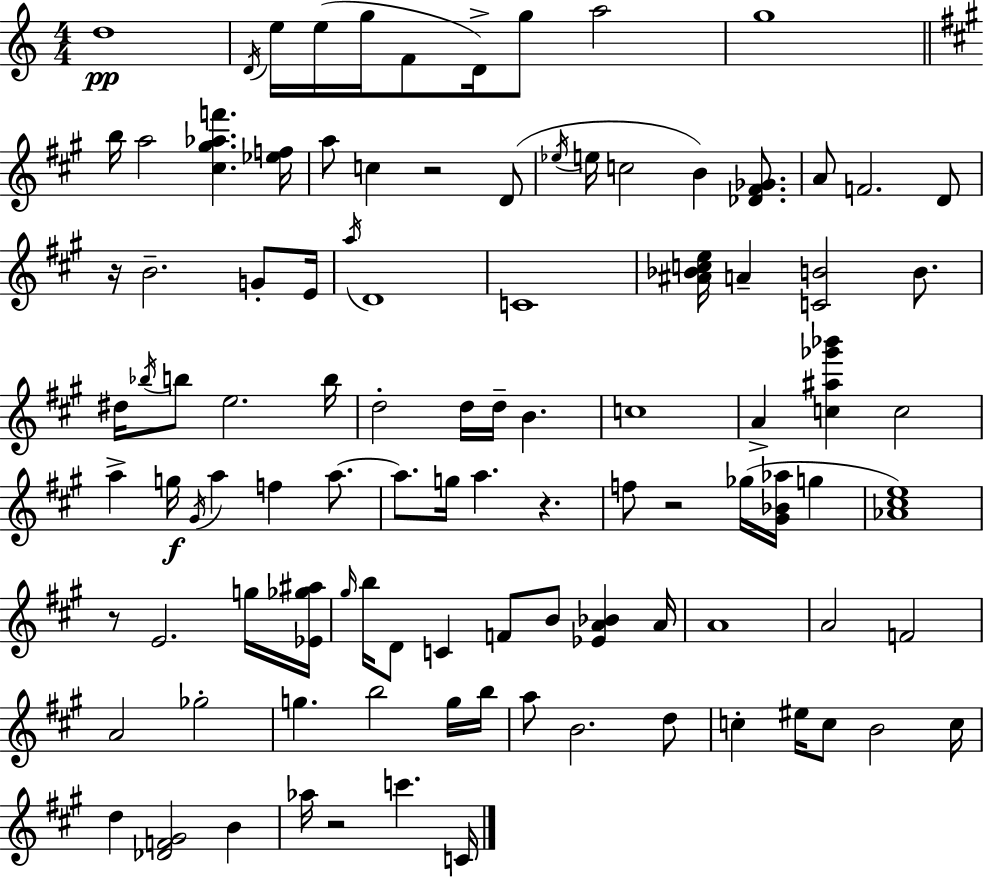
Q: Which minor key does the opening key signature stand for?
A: A minor